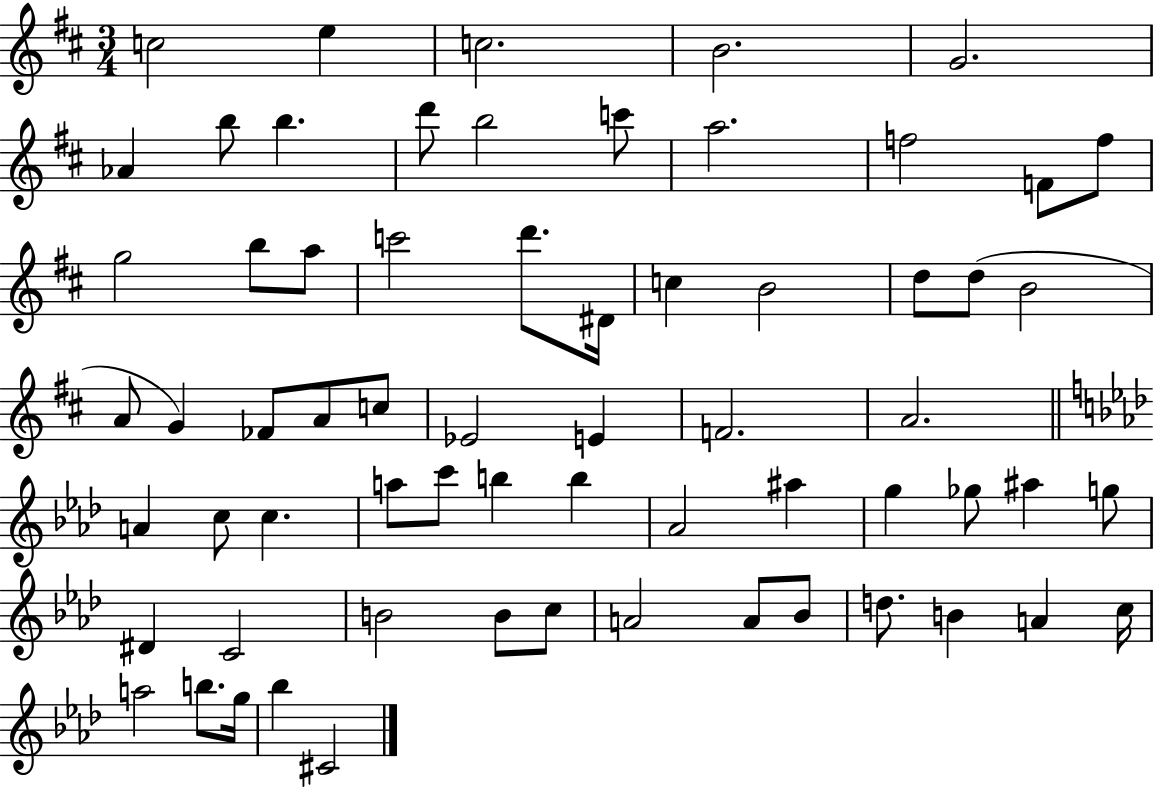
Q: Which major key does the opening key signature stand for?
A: D major